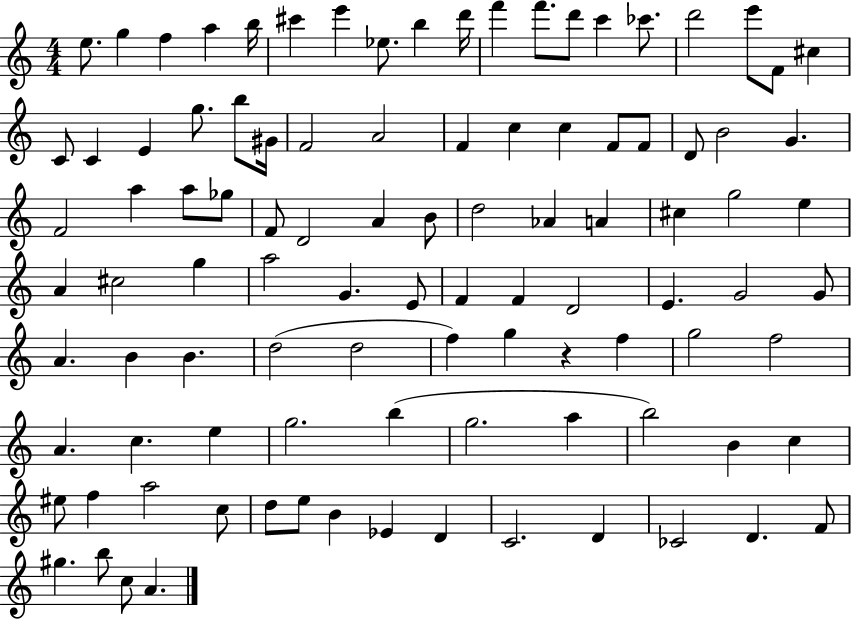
E5/e. G5/q F5/q A5/q B5/s C#6/q E6/q Eb5/e. B5/q D6/s F6/q F6/e. D6/e C6/q Cb6/e. D6/h E6/e F4/e C#5/q C4/e C4/q E4/q G5/e. B5/e G#4/s F4/h A4/h F4/q C5/q C5/q F4/e F4/e D4/e B4/h G4/q. F4/h A5/q A5/e Gb5/e F4/e D4/h A4/q B4/e D5/h Ab4/q A4/q C#5/q G5/h E5/q A4/q C#5/h G5/q A5/h G4/q. E4/e F4/q F4/q D4/h E4/q. G4/h G4/e A4/q. B4/q B4/q. D5/h D5/h F5/q G5/q R/q F5/q G5/h F5/h A4/q. C5/q. E5/q G5/h. B5/q G5/h. A5/q B5/h B4/q C5/q E#5/e F5/q A5/h C5/e D5/e E5/e B4/q Eb4/q D4/q C4/h. D4/q Cb4/h D4/q. F4/e G#5/q. B5/e C5/e A4/q.